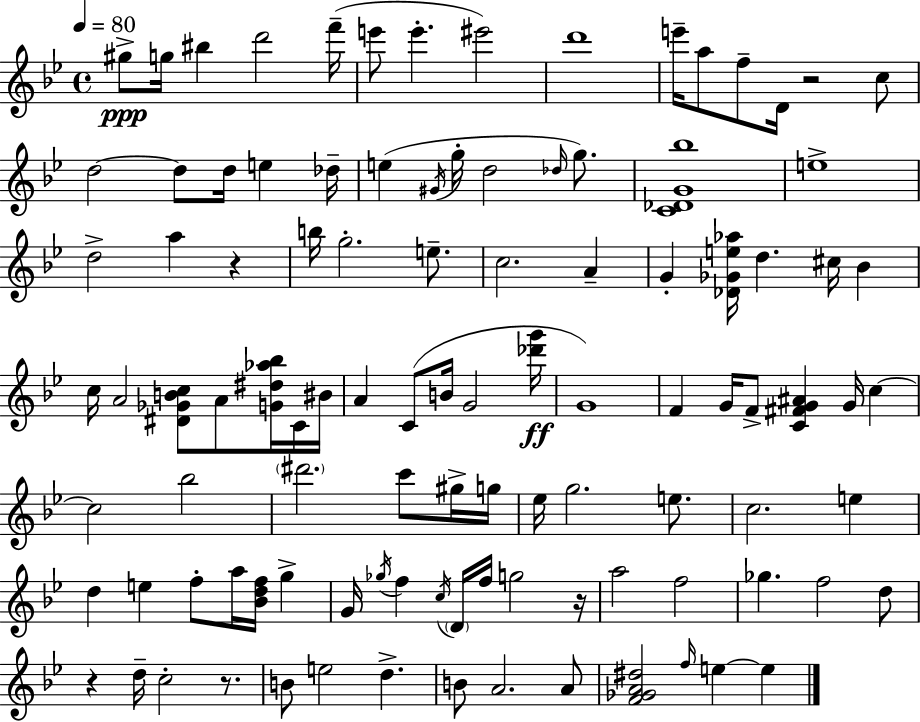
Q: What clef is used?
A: treble